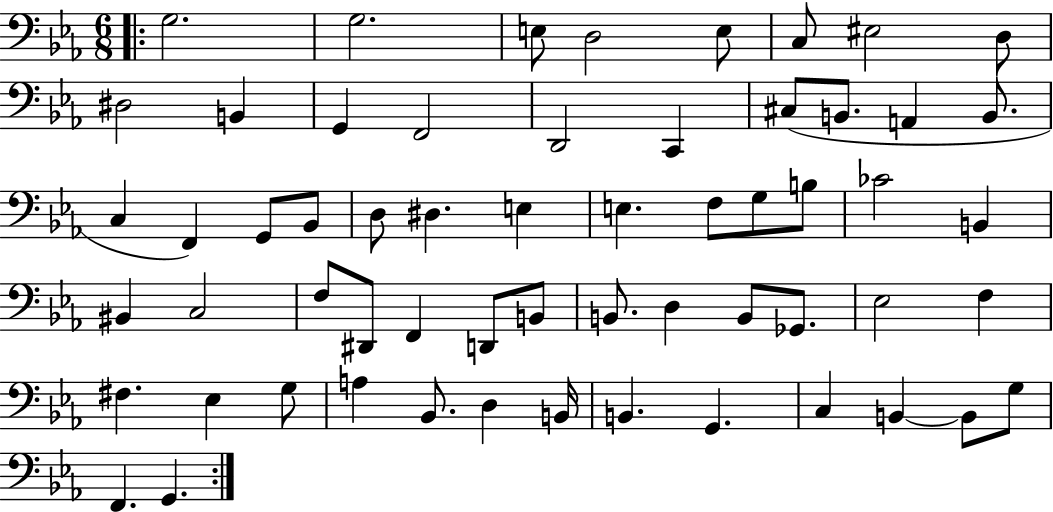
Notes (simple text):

G3/h. G3/h. E3/e D3/h E3/e C3/e E#3/h D3/e D#3/h B2/q G2/q F2/h D2/h C2/q C#3/e B2/e. A2/q B2/e. C3/q F2/q G2/e Bb2/e D3/e D#3/q. E3/q E3/q. F3/e G3/e B3/e Cb4/h B2/q B#2/q C3/h F3/e D#2/e F2/q D2/e B2/e B2/e. D3/q B2/e Gb2/e. Eb3/h F3/q F#3/q. Eb3/q G3/e A3/q Bb2/e. D3/q B2/s B2/q. G2/q. C3/q B2/q B2/e G3/e F2/q. G2/q.